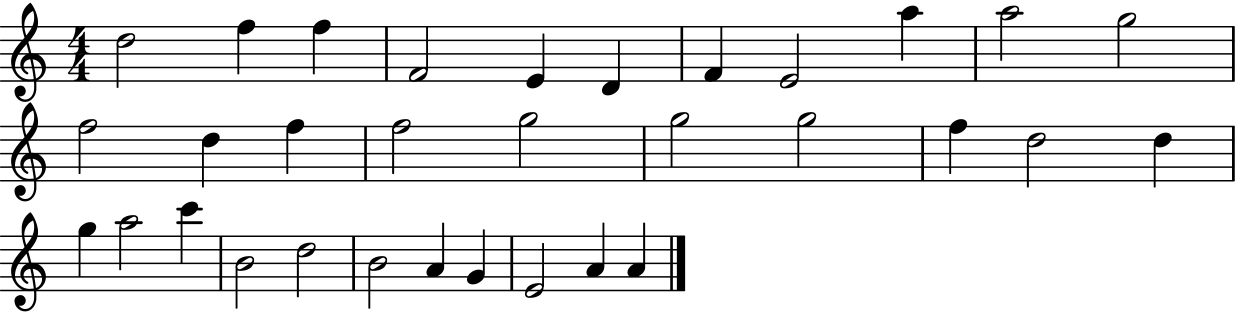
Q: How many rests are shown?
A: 0